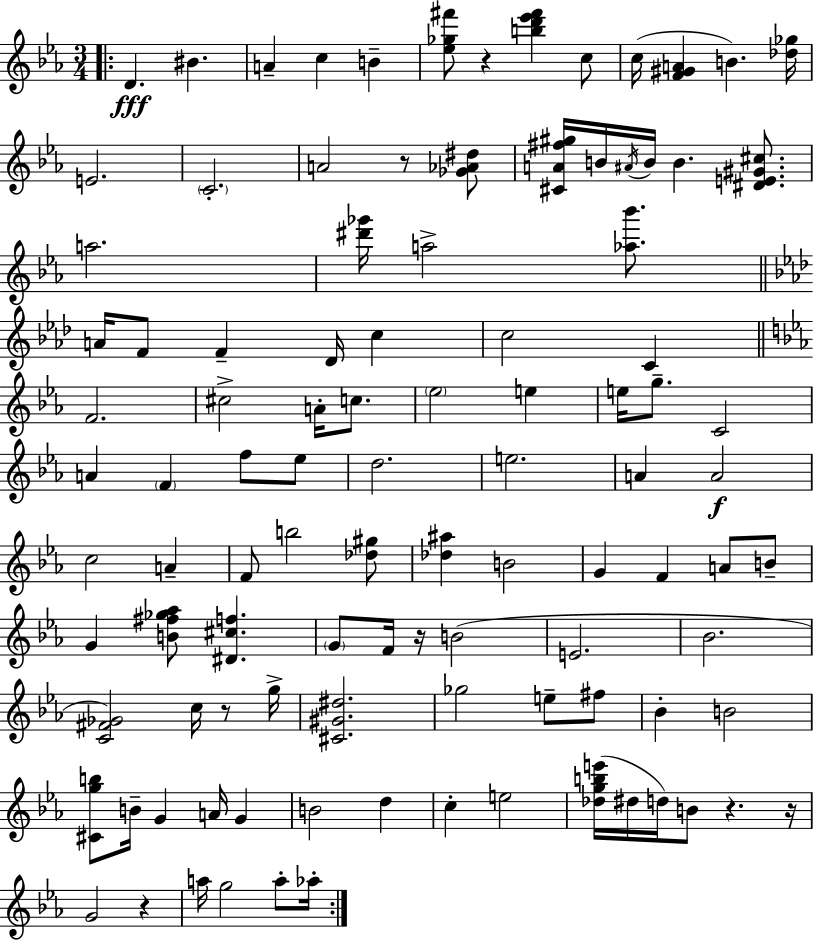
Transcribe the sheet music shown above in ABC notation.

X:1
T:
M:3/4
L:1/8
K:Eb
|: !fff!D3 ^B3 | !tenuto!=A2 c2 !tenuto!=B2 | [e_g^f'] z2 [=bd'e'^f']2 c | (c/2 [F^G=A]2 =B3) [_d_g]/2 |
=E6 | .C6 | =A4 z [_G_A^d] | [^C=A^f^g]/2 =B/2 {/^A/2} =B/2 =B3 [^D=E^G^c]3/2 |
=a6 | [^d'_g']/2 !accent!=a4 [_ab']3/2 ||
K:Ab
=A/2 F !tenuto!F2 D/2 c2 | c4 C2 ||
K:Eb
F6 | !accent!^c4 .=A/2 =c3/2 | e4 =e2 | =e/2 !tenuto!g3/2 C4 |
=A2 F2 f e | d6 | =e6 | =A2 !f!=A4 |
c4 !tenuto!=A2 | F =b4 [_d^g] | [_d^a]2 =B4 | G2 F2 =A !tenuto!=B |
G2 [=B^f_ga] [^D^c=f]3 | G F/2 z/2 (=B4 | =E6 | B6 |
[C^F_G]4) c/2 z !accent!=g/2 | [^C^G^d]6 | _g4 !tenuto!=e ^f | .B2 =B4 |
[^Cg=b] !tenuto!=B/2 G2 =A/2 G2 | =B4 d2 | .c2 =e4 | ([_dg=b=e']/2 ^d/2 =d/2) =B z3 z/2 |
G4 z2 | =a/2 g4 .=a ._a/2 :|